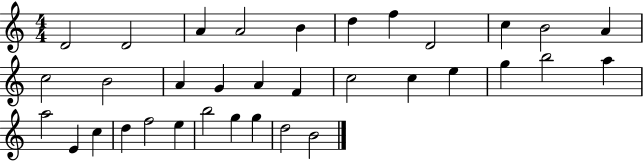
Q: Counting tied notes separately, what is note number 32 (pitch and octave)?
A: G5